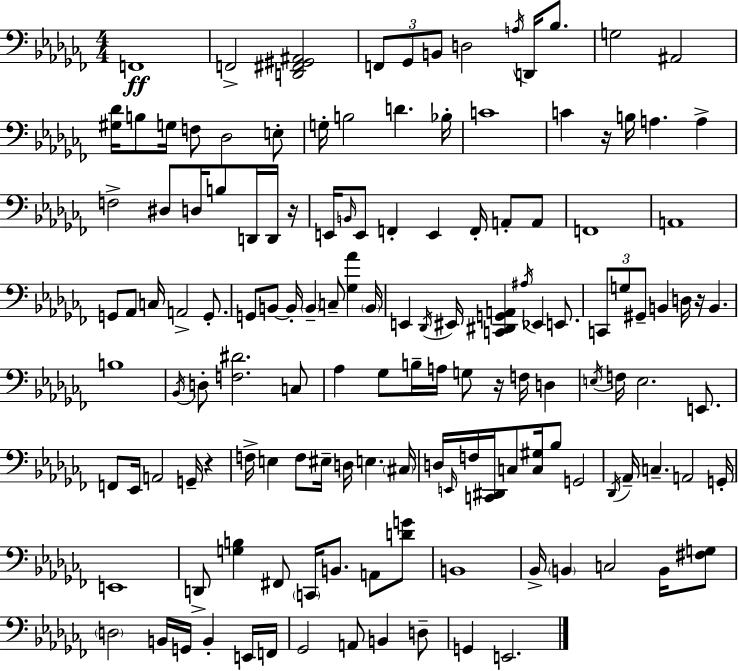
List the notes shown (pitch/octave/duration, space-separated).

F2/w F2/h [D2,F#2,G#2,A#2]/h 3(F2/e Gb2/e B2/e) D3/h {A3/s} D2/s Bb3/e. G3/h A#2/h [G#3,Db4]/s B3/e G3/s F3/e Db3/h E3/e G3/s B3/h D4/q. Bb3/s C4/w C4/q R/s B3/s A3/q. A3/q F3/h D#3/e D3/s B3/e D2/s D2/s R/s E2/s {B2/s} E2/e F2/q E2/q F2/s A2/e A2/e F2/w A2/w G2/e Ab2/e C3/s A2/h G2/e. G2/e B2/e B2/s B2/q C3/e [Gb3,Ab4]/q B2/s E2/q {Db2/s} E#2/s [C2,D#2,G2,A2]/q {A#3/s} Eb2/q E2/e. 3(C2/e G3/e G#2/e) B2/q D3/s R/s B2/q. B3/w {Bb2/s} D3/e [F3,D#4]/h. C3/e Ab3/q Gb3/e B3/s A3/s G3/e R/s F3/s D3/q {E3/s} F3/s E3/h. E2/e. F2/e Eb2/s A2/h G2/s R/q F3/s E3/q F3/e E#3/s D3/s E3/q. C#3/s D3/s {E2/s} F3/s [C2,D#2]/s C3/e [C3,G#3]/s Bb3/e G2/h {Db2/s} Ab2/s C3/q. A2/h G2/s E2/w D2/e [G3,B3]/q F#2/e C2/s B2/e. A2/e [D4,G4]/e B2/w Bb2/s B2/q C3/h B2/s [F#3,G3]/e D3/h B2/s G2/s B2/q E2/s F2/s Gb2/h A2/e B2/q D3/e G2/q E2/h.